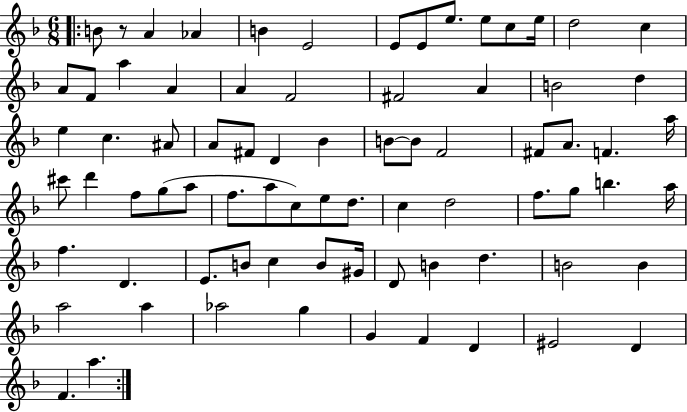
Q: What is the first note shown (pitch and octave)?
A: B4